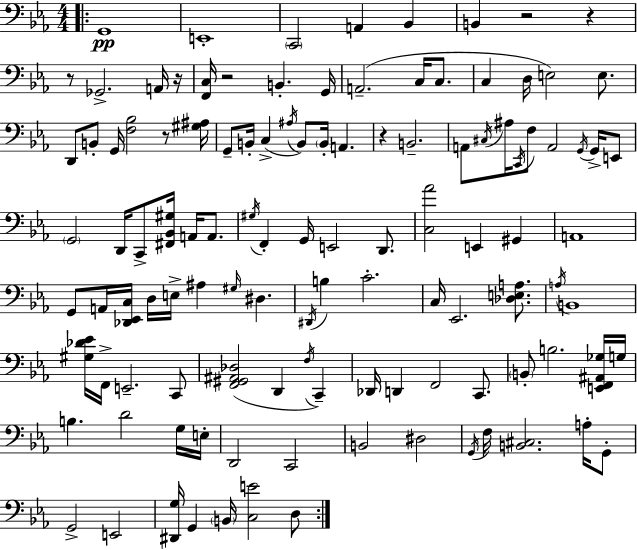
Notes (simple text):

G2/w E2/w C2/h A2/q Bb2/q B2/q R/h R/q R/e Gb2/h. A2/s R/s [F2,C3]/s R/h B2/q. G2/s A2/h. C3/s C3/e. C3/q D3/s E3/h E3/e. D2/e B2/e G2/s [F3,Bb3]/h R/e [G#3,A#3]/s G2/e B2/s C3/q {A#3/s} B2/e B2/s A2/q. R/q B2/h. A2/e {C#3/s} A#3/s {C2/s} F3/e A2/h {G2/s} G2/s E2/e G2/h D2/s C2/e [F#2,Bb2,G#3]/s A2/s A2/e. {G#3/s} F2/q G2/s E2/h D2/e. [C3,Ab4]/h E2/q G#2/q A2/w G2/e A2/s [Db2,Eb2,C3]/s D3/s E3/s A#3/q {G#3/s} D#3/q. {D#2/s} B3/q C4/h. C3/s Eb2/h. [Db3,E3,A3]/e. {A3/s} B2/w [G#3,Db4,Eb4]/s F2/s E2/h. C2/e [F2,G#2,A#2,Db3]/h D2/q {F3/s} C2/q Db2/s D2/q F2/h C2/e. B2/e B3/h. [E2,F2,A#2,Gb3]/s G3/s B3/q. D4/h G3/s E3/s D2/h C2/h B2/h D#3/h {G2/s} F3/s [B2,C#3]/h. A3/s G2/e G2/h E2/h [D#2,G3]/s G2/q B2/s [C3,E4]/h D3/e